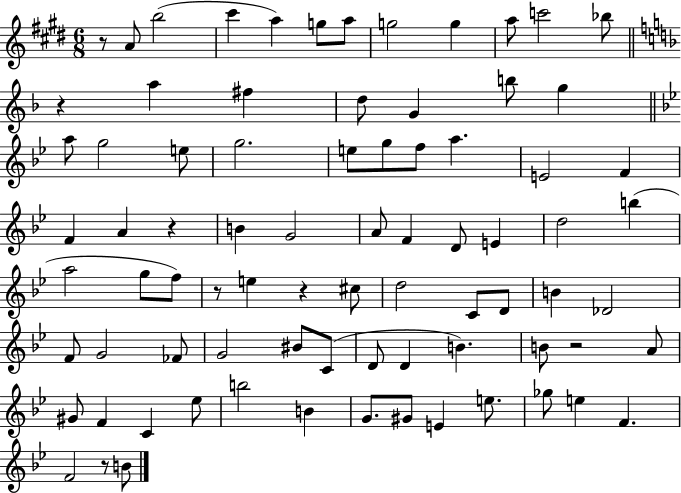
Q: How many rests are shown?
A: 7